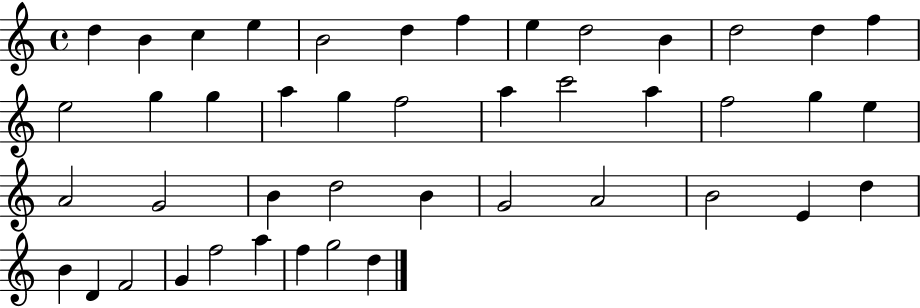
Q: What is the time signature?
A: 4/4